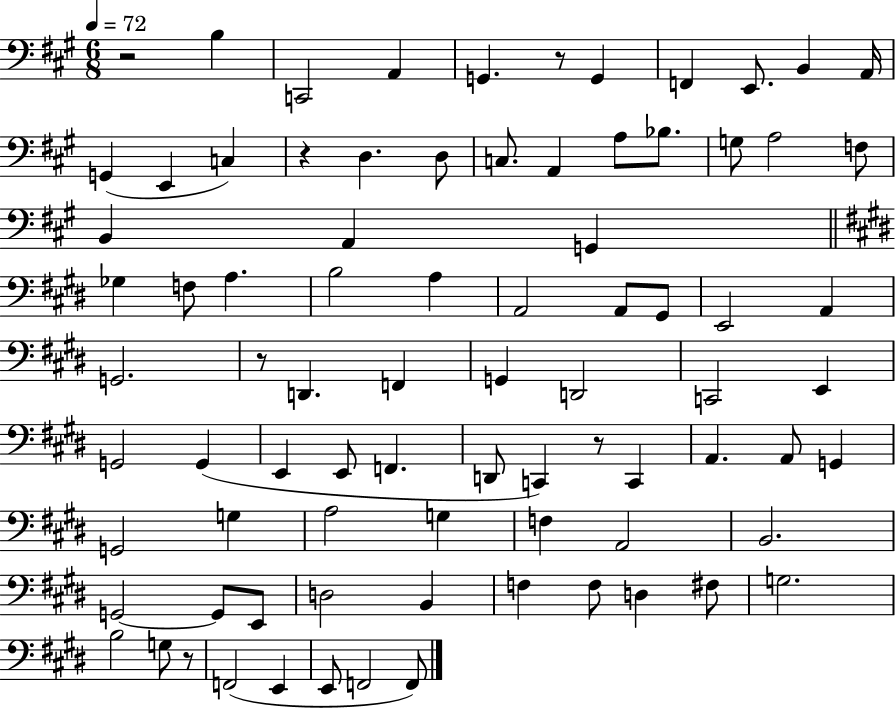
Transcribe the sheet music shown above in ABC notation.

X:1
T:
M:6/8
L:1/8
Q:1/4=72
K:A clef=bass
z4 B,2 | =C,,4 A,,2 | =G,,3 z =G,,2 | =F,,2 E,,3/2 B,,2 A,,/2 |
(=G,,2 E,,2 =C,2) | z2 D,3 D, | =C,3/2 A,,2 A, _B,3/2 | =G, A,4 =F, |
B,,2 A,,2 =G,,2 ||
K:E clef=bass
_G,2 =F, A,3 | B,4 A,2 | A,,4 A,, G,, | E,,4 A,,2 |
=G,,6 | z =D,,3 =F,,2 | =G,,2 =D,,4 | =C,,4 E,,2 |
=G,,4 (=G,,2 | E,,2 E,, =F,,3 | =D,, =C,,2) z =C,,2 | A,,3 A,, =G,,2 |
=G,,4 =G,2 | A,4 =G,2 | =F,2 A,,4 | B,,6 |
=G,,4- =G,, E,, | =D,4 B,,2 | =F,2 =F, =D,2 ^F, | =G,6 |
B,4 =G, z | (=F,,4 E,,2 | E,, =F,,4 =F,,) |]